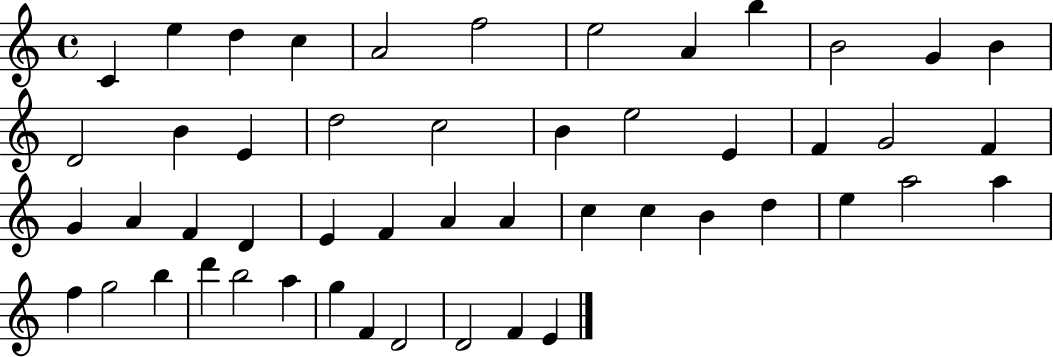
C4/q E5/q D5/q C5/q A4/h F5/h E5/h A4/q B5/q B4/h G4/q B4/q D4/h B4/q E4/q D5/h C5/h B4/q E5/h E4/q F4/q G4/h F4/q G4/q A4/q F4/q D4/q E4/q F4/q A4/q A4/q C5/q C5/q B4/q D5/q E5/q A5/h A5/q F5/q G5/h B5/q D6/q B5/h A5/q G5/q F4/q D4/h D4/h F4/q E4/q